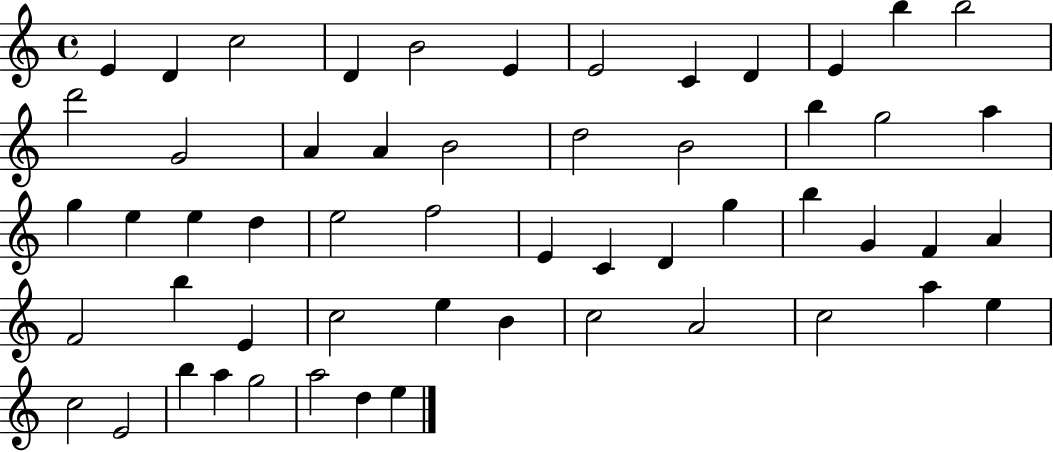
X:1
T:
M:C
L:1/8
K:C
E2 D2 c4 | D2 B4 E2 | E4 C2 D2 | E2 b2 b4 |
d'4 G4 | A2 A2 B4 | d4 B4 | b2 g4 a2 |
g2 e2 e2 d2 | e4 f4 | E2 C2 D2 g2 | b2 G2 F2 A2 |
F4 b2 E2 | c4 e2 B2 | c4 A4 | c4 a2 e2 |
c4 E4 | b2 a2 g4 | a4 d2 e2 |]